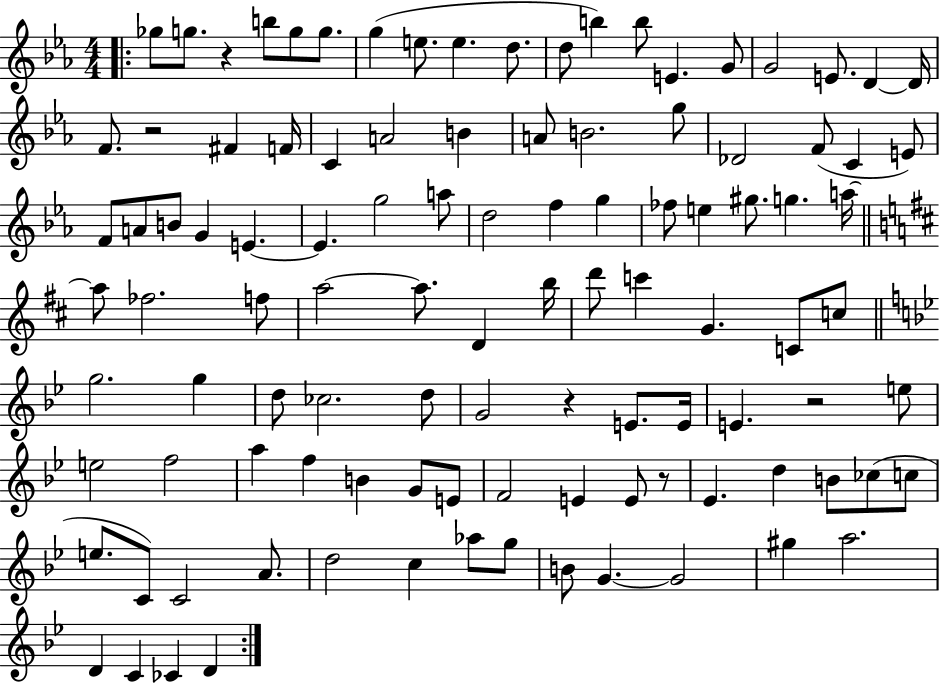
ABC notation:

X:1
T:
M:4/4
L:1/8
K:Eb
|: _g =g3/2 z2 =b =g =g3/2 | (g2 =e3/2 =e3 d3/2 | d =b2) =b =E3 G | G4 =E3/2 D2- D/2 |
F3/2 z4 ^F2 =F/2 | C2 =A4 =B2 | =A =B6 g | _D4 (F C2 =E) |
F =A =B G2 =E3- | =E3 g4 =a | d4 f2 g2 | _f =e2 ^g3/2 =g3 =a/2- ||
K:Bm
a _f6 =f | a4- a3/2 D2 b/2 | d' =c'2 G3 =C =c ||
K:Gm
g6 g2 | d _c6 d | G4 z2 =E3/2 =E/2 | =E3 z4 =e |
=e4 f4 | a2 f2 =B2 G =E | F4 =E2 =E z | E3 d2 =B (_c =c |
=e3/2 C) C4 A3/2 | d4 c2 _a g | =B G3- G4 | ^g2 a6 |
D2 C2 _C2 D2 :|